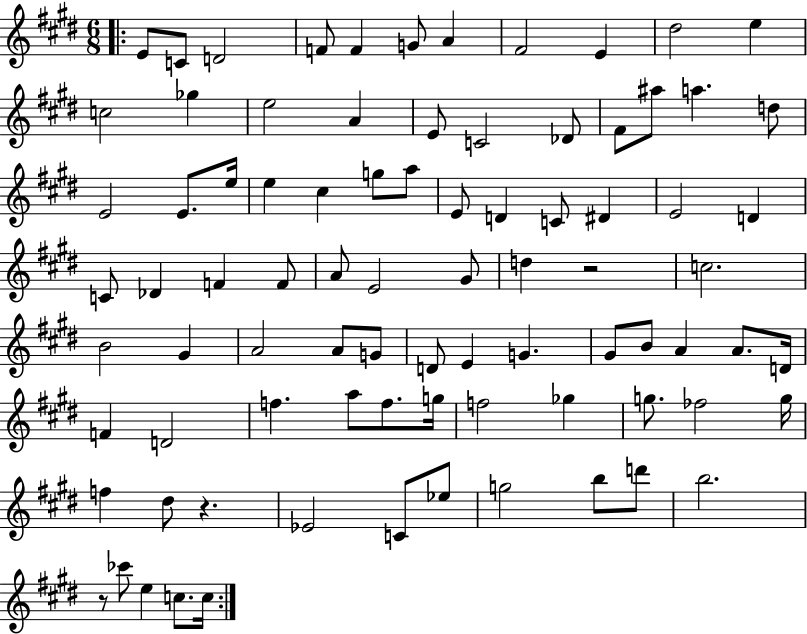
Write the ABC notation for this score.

X:1
T:
M:6/8
L:1/8
K:E
|: E =C =D4 | =F =F2 =G A2 | F4 E2 | d4 e2 |
=c4 _g2 | e4 A2 | E =C4 _D | F ^a =a3 =d |
E4 E3/2 e/2 | e2 c2 =g a | E =D2 =C ^D2 | E4 =D2 |
=C _D2 =F2 =F | A E4 G | =d2 z4 | =c6 |
B4 G2 | A4 A =G | =D E2 =G3 | G B A2 A3/2 =D/2 |
=F2 =D4 | =f3 a =f3/2 =g/2 | =f4 _g2 | =g3/2 _f4 =g/2 |
=f2 d z3 | _E4 =C _e | =g4 b =d' | b6 |
z _c' e2 =c3/2 =c/2 :|